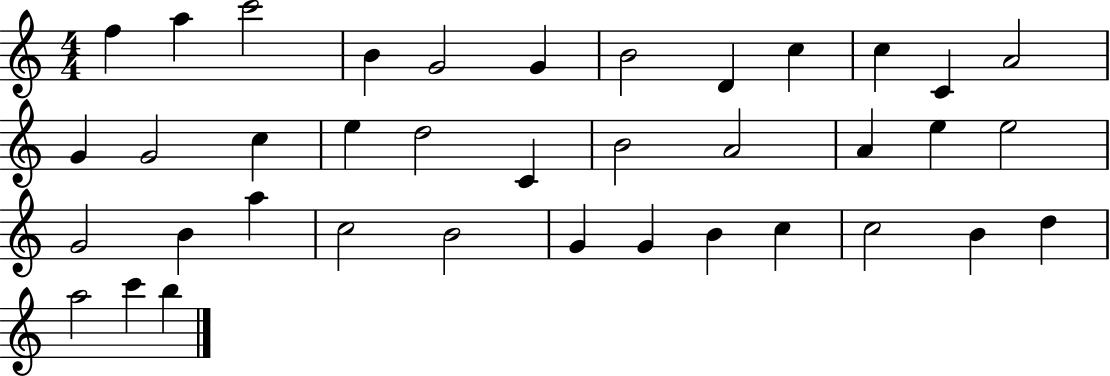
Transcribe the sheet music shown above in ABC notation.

X:1
T:
M:4/4
L:1/8
K:C
f2 a2 c'4 | B2 G4 G2 | B4 D2 c2 | c2 C2 A4 |
G2 G4 c2 | e2 d4 C2 | B4 A4 | A2 e2 e4 |
G4 B2 a2 | c4 B4 | G2 G2 B2 c2 | c4 B2 d2 |
a4 c'2 b2 |]